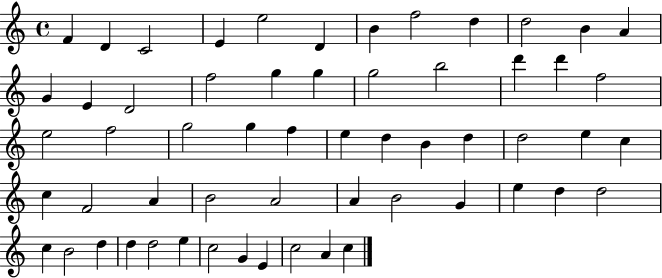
X:1
T:
M:C
L:1/8
K:C
F2 D2 C4 | E2 e4 D2 | B2 f4 d2 | d4 B2 A2 |
G2 E2 D4 | f4 g2 g2 | g4 b4 | d'2 d'2 f4 |
e4 f4 | g4 g2 f2 | e2 d2 B2 d2 | d4 e2 c2 |
c2 F4 A2 | B4 A4 | A2 B4 G2 | e2 d2 d4 |
c2 B4 d2 | d2 d4 e2 | c4 G2 E2 | c4 A2 c2 |]